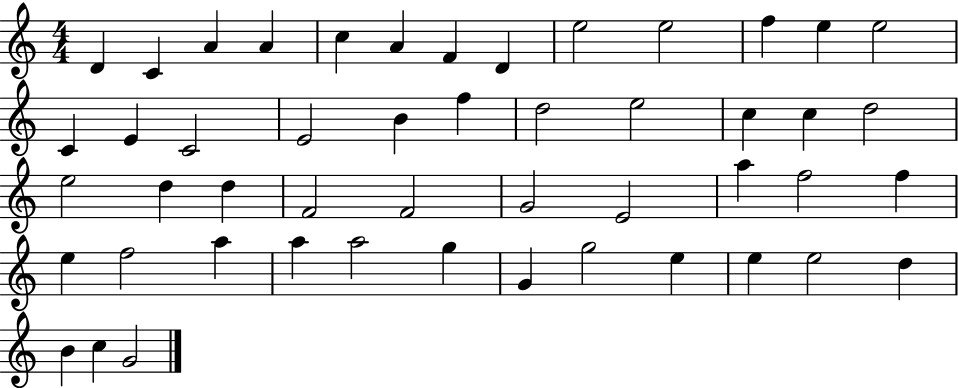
X:1
T:
M:4/4
L:1/8
K:C
D2 C2 A2 A2 | c2 A2 F2 D2 | e4 e4 | f2 e2 e4 |
C2 E2 C4 | E4 B2 f2 | d4 e4 | c2 c2 d4 |
e4 d2 d2 | F4 F4 | G4 E4 | a2 f4 f2 |
e2 f4 a2 | a2 a4 g2 | G2 g4 e2 | e2 e4 d2 |
B2 c2 G4 |]